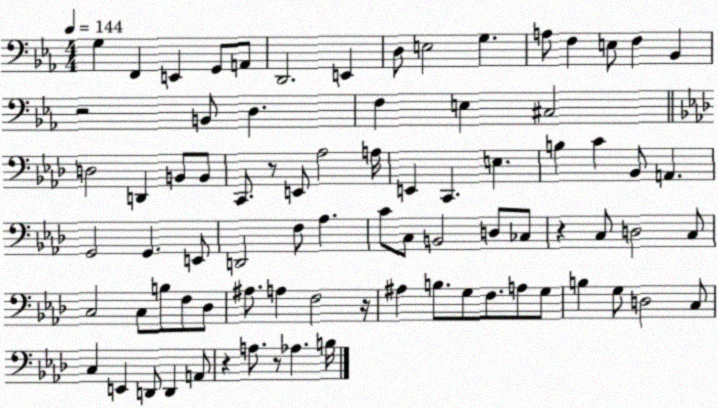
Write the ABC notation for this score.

X:1
T:
M:4/4
L:1/8
Q:1/4=144
K:Eb clef=bass
G,2 F,,2 =E,,2 G,, =A,, | D,,6 =E,,2 | D, =E,4 G,3 | =A, F,2 =E, F,2 B,,2 |
z4 =B,, D,3 | F,2 =E,2 ^C,4 ||
K:Ab clef=bass
=D,4 =D,,2 =B,, =B,, | C,,3/2 z =E,, A,4 =A,/2 | =E,,2 C,,3 =E,3 | =B,2 C2 _B,, =A,,3 |
G,,4 G,,3 =E,, | =D,,4 F, A,3 | C C, =B,,4 =D, _C, | z2 C, =D,4 C, |
C,4 C, =B, F, D, | ^A,3/2 =A,2 F,4 z/2 | ^A,2 =B,3/2 G, F,3/2 =A, G, | =B,2 G, =D,4 C, |
C,2 =E,,2 =D,, =D,,2 =A,, | z2 =A,3/2 z _A,3 =B,/2 |]